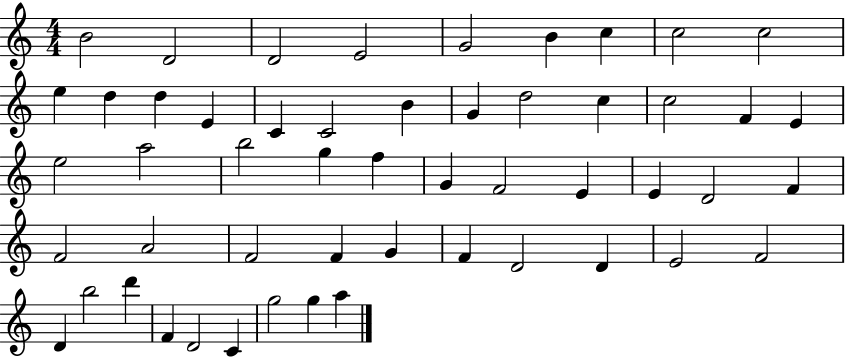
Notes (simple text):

B4/h D4/h D4/h E4/h G4/h B4/q C5/q C5/h C5/h E5/q D5/q D5/q E4/q C4/q C4/h B4/q G4/q D5/h C5/q C5/h F4/q E4/q E5/h A5/h B5/h G5/q F5/q G4/q F4/h E4/q E4/q D4/h F4/q F4/h A4/h F4/h F4/q G4/q F4/q D4/h D4/q E4/h F4/h D4/q B5/h D6/q F4/q D4/h C4/q G5/h G5/q A5/q